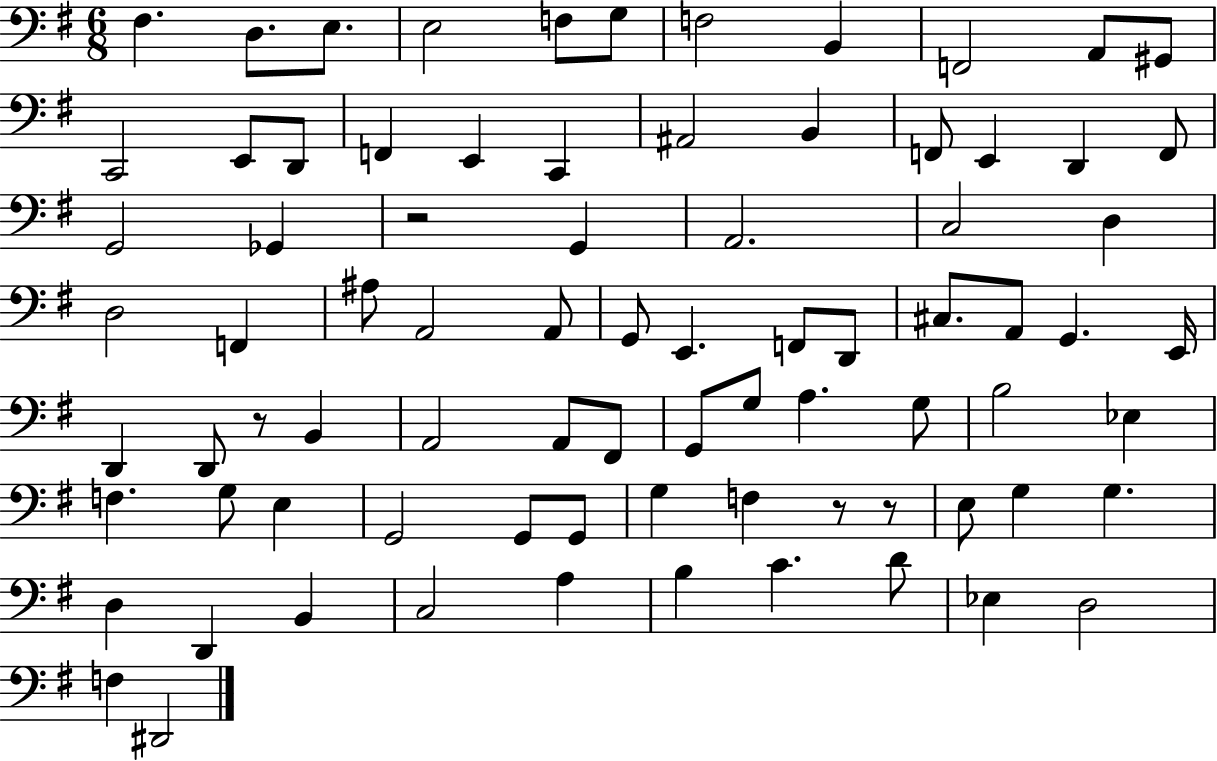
F#3/q. D3/e. E3/e. E3/h F3/e G3/e F3/h B2/q F2/h A2/e G#2/e C2/h E2/e D2/e F2/q E2/q C2/q A#2/h B2/q F2/e E2/q D2/q F2/e G2/h Gb2/q R/h G2/q A2/h. C3/h D3/q D3/h F2/q A#3/e A2/h A2/e G2/e E2/q. F2/e D2/e C#3/e. A2/e G2/q. E2/s D2/q D2/e R/e B2/q A2/h A2/e F#2/e G2/e G3/e A3/q. G3/e B3/h Eb3/q F3/q. G3/e E3/q G2/h G2/e G2/e G3/q F3/q R/e R/e E3/e G3/q G3/q. D3/q D2/q B2/q C3/h A3/q B3/q C4/q. D4/e Eb3/q D3/h F3/q D#2/h